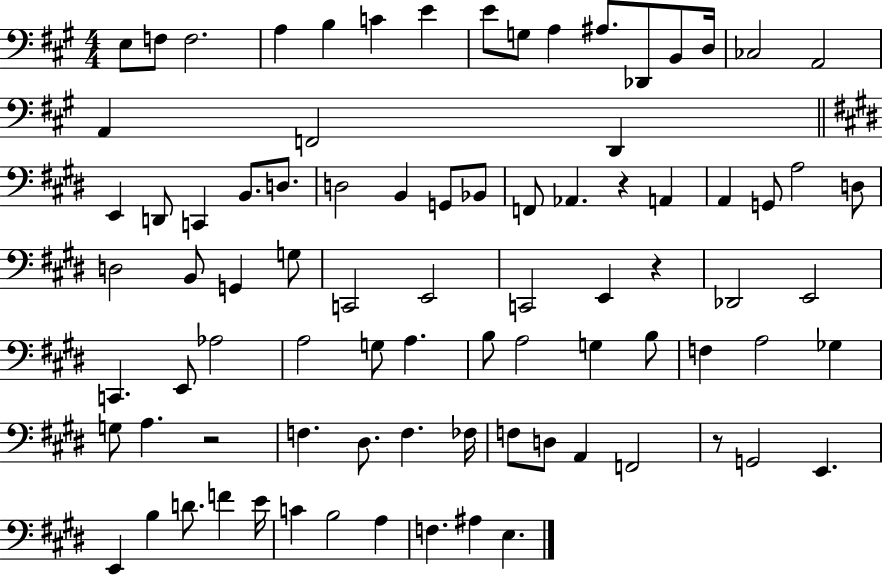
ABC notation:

X:1
T:
M:4/4
L:1/8
K:A clef=bass
E, =F, =F,6 | A,2 B,2 =C2 E2 | E =G, A,2 ^A,3/2 _D,, B,, =D,/2 | _C,4 A,,4 |
A,,2 =F,,4 D,,2 ||
K:E clef=bass
E,,2 =D,, =C,,2 B,,3/2 =D,3/2 | =D,4 B,,2 =G,, _B,, | =F,, _A,,3 z2 =A,,2 | A,,2 =G,, A,4 =D, |
=D,4 B,, =G,,2 =G, | =C,,4 E,,4 | =C,,4 E,,2 z2 | _D,,4 E,,4 |
=C,,3 E,, _A,4 | A,4 =G, A,3 | B, A,4 =G,2 B, | =F,2 A,4 _G,2 |
=G, A,3 z4 | =F,3 D,3/2 =F,3 _F,/2 | =F, =D, A,,2 =F,,4 | z =G,,4 E,,3 |
E,,2 B,2 =D3/2 =F2 E/2 | =C2 B,4 A,2 | =F,3 ^A,2 E,3 |]